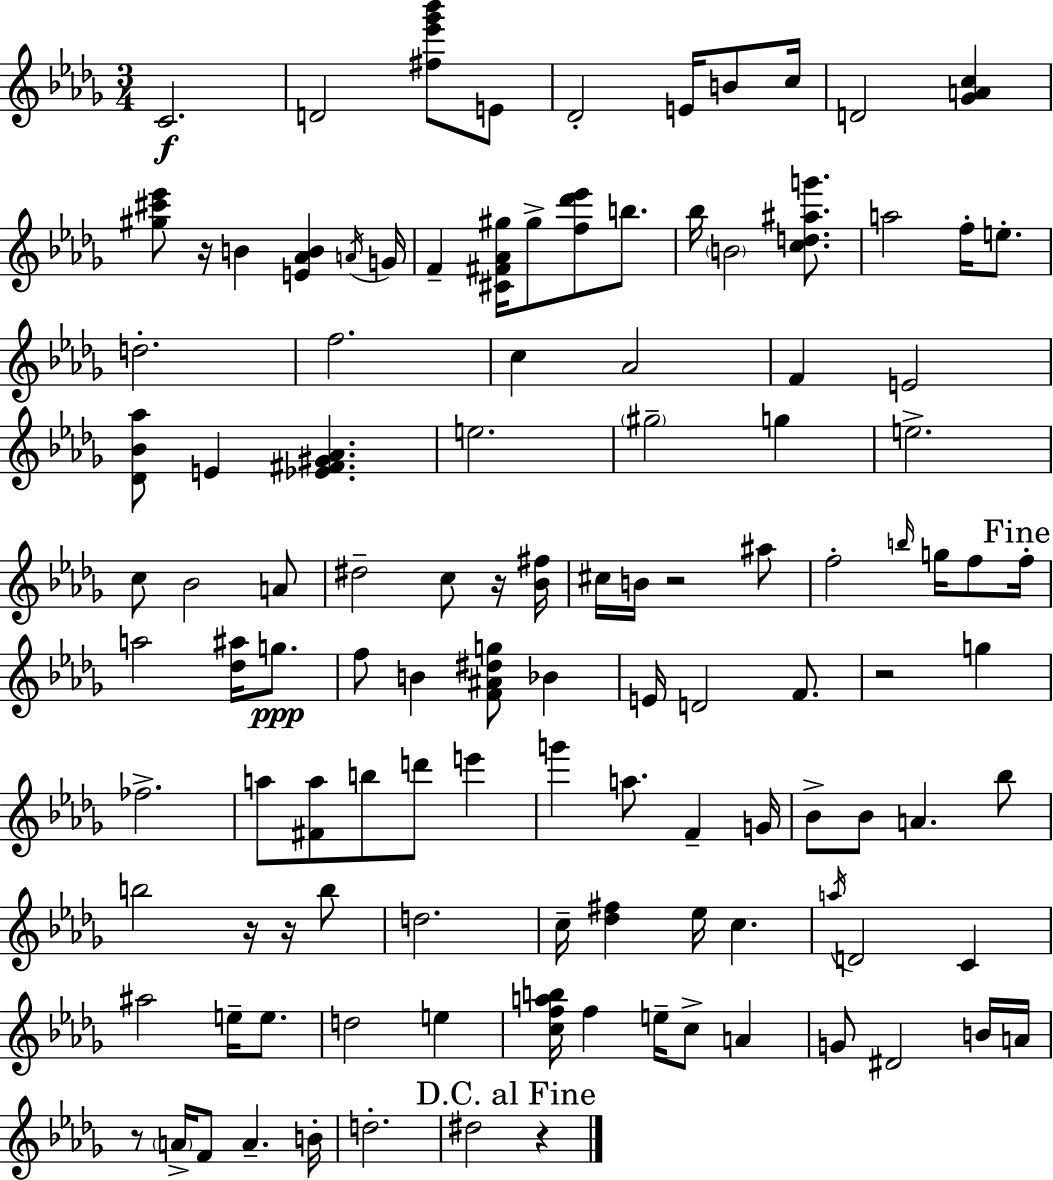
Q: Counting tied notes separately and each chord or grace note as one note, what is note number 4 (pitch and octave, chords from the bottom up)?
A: E4